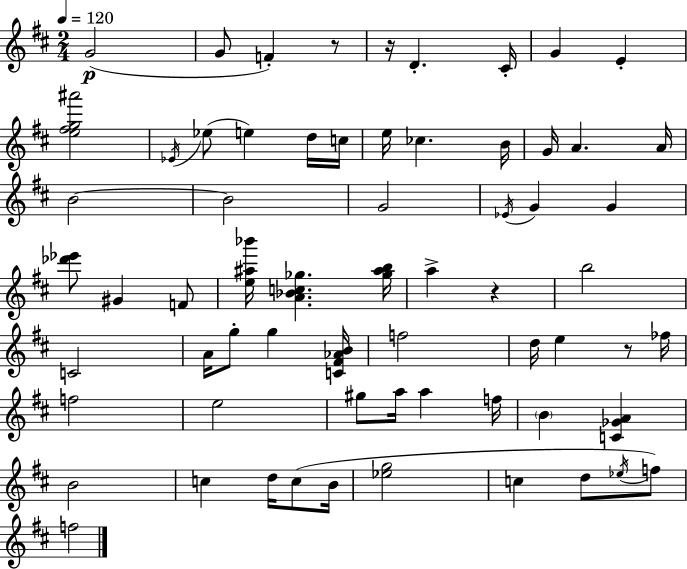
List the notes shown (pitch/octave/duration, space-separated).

G4/h G4/e F4/q R/e R/s D4/q. C#4/s G4/q E4/q [E5,F#5,G5,A#6]/h {Eb4/s} Eb5/e E5/q D5/s C5/s E5/s Cb5/q. B4/s G4/s A4/q. A4/s B4/h B4/h G4/h {Eb4/s} G4/q G4/q [Db6,Eb6]/e G#4/q F4/e [E5,A#5,Bb6]/s [A4,Bb4,C5,Gb5]/q. [Gb5,A#5,B5]/s A5/q R/q B5/h C4/h A4/s G5/e G5/q [C4,F#4,Ab4,B4]/s F5/h D5/s E5/q R/e Fb5/s F5/h E5/h G#5/e A5/s A5/q F5/s B4/q [C4,Gb4,A4]/q B4/h C5/q D5/s C5/e B4/s [Eb5,G5]/h C5/q D5/e {Eb5/s} F5/e F5/h